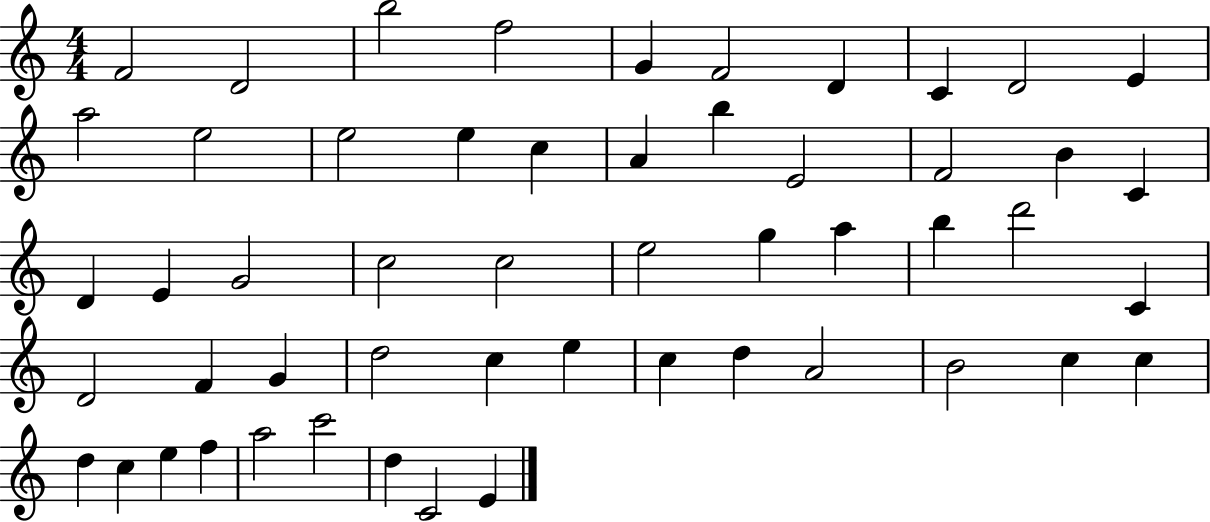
F4/h D4/h B5/h F5/h G4/q F4/h D4/q C4/q D4/h E4/q A5/h E5/h E5/h E5/q C5/q A4/q B5/q E4/h F4/h B4/q C4/q D4/q E4/q G4/h C5/h C5/h E5/h G5/q A5/q B5/q D6/h C4/q D4/h F4/q G4/q D5/h C5/q E5/q C5/q D5/q A4/h B4/h C5/q C5/q D5/q C5/q E5/q F5/q A5/h C6/h D5/q C4/h E4/q